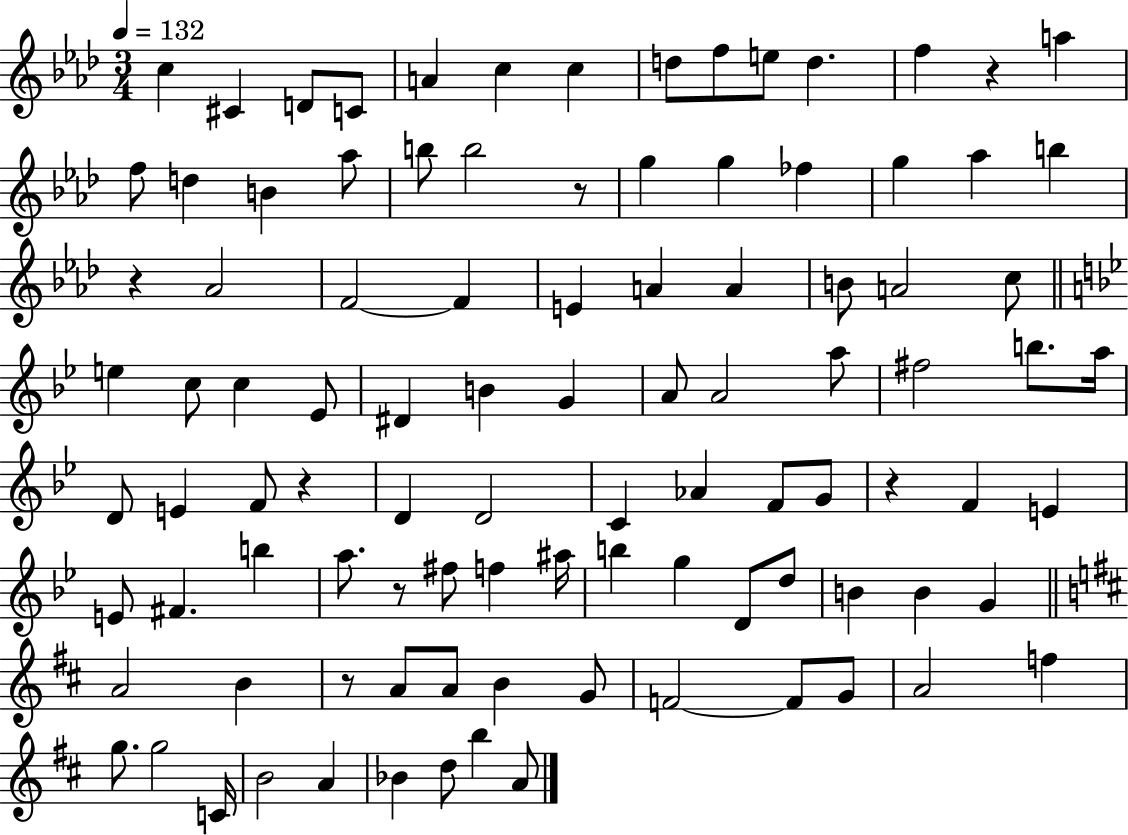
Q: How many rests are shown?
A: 7